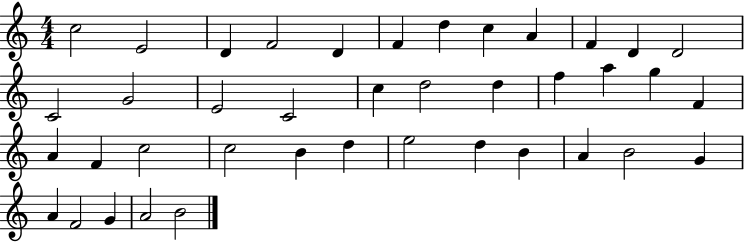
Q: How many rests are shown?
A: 0